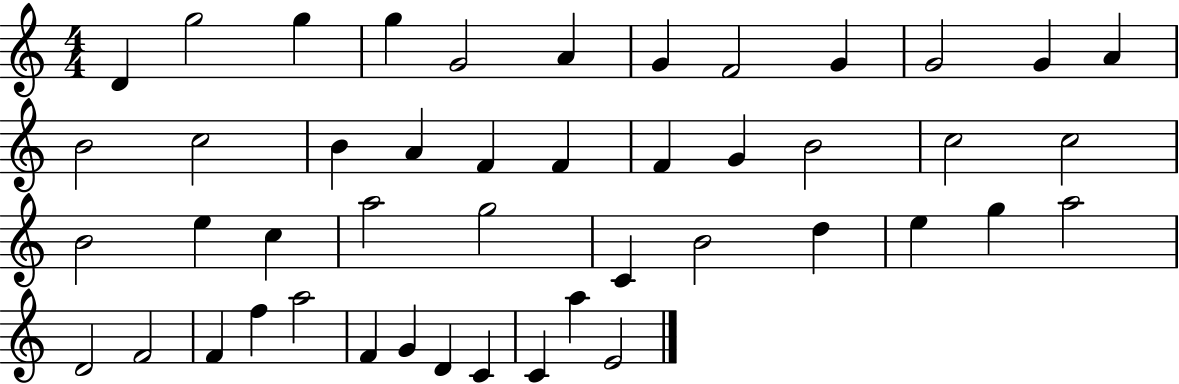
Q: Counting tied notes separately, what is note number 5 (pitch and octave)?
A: G4